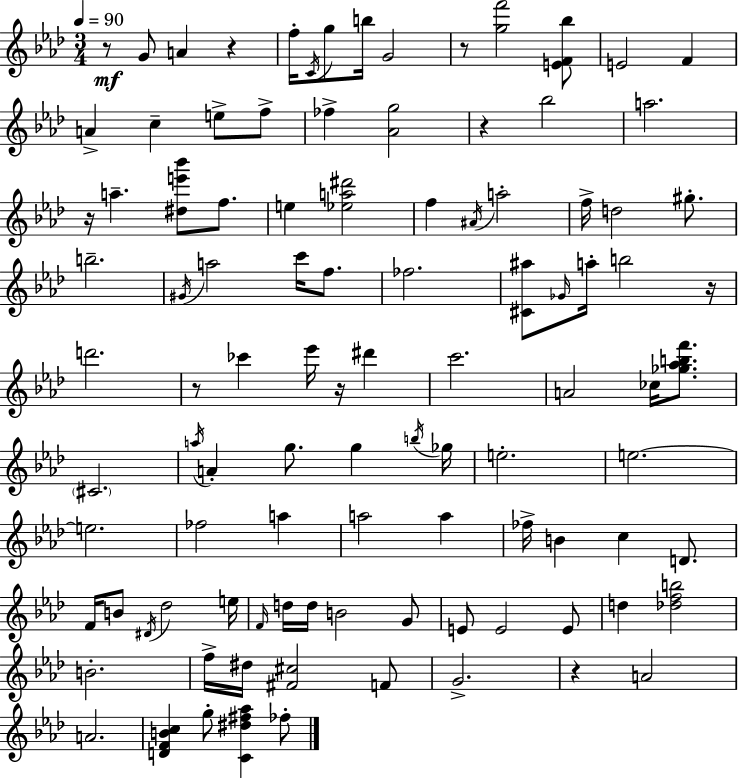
X:1
T:
M:3/4
L:1/8
Q:1/4=90
K:Fm
!mf!z G =A2 z2 | .f/2 {/C/2} g =b/2 G4 | z [gf']4 [=EFb] | =E4 F2 |
!accent!=A2 !tenuto!c2 !accent!=e !accent!f | !accent!_f2 [Ag]4 | z2 b4 | =a6 |
z/2 !tenuto!=a3 [^d=e'b'] f3/2 | =e2 [_e=a^d']4 | f2 {/^A/2} .=a4 | !accent!f/2 =d4 .^g3/2 |
!tenuto!=b6 | {/^G/2} =a4 c'/2 f3/2 | _f6 | [^C^a] {_G/2} .=a/2 =b4 z/2 |
=d'6 | z _c'2 e'/2 z/2 ^d'2 | c'6 | =A4 _c/2 [_g_a=bf']3/2 |
^C6 | {/=a/2} .=A2 g3/2 g2 {/=b/2} _g/2 | .=e6 | =e6- |
=e6 | _f4 =a2 | =a4 =a2 | !accent!_f/2 =B2 c2 =D3/2 |
F/2 =B {/^D/2} _d4 =e/2 | {F/2} =d/2 =d/2 =B4 G | =E =E4 =E | =d2 [_df=b]4 |
.=B6 | !accent!f/2 ^d/2 [^F^c]4 =F | !accent!G6 | z2 =A4 |
=A6 | [=DF=Bc]2 .g [C^d^fa]2 ._f |]